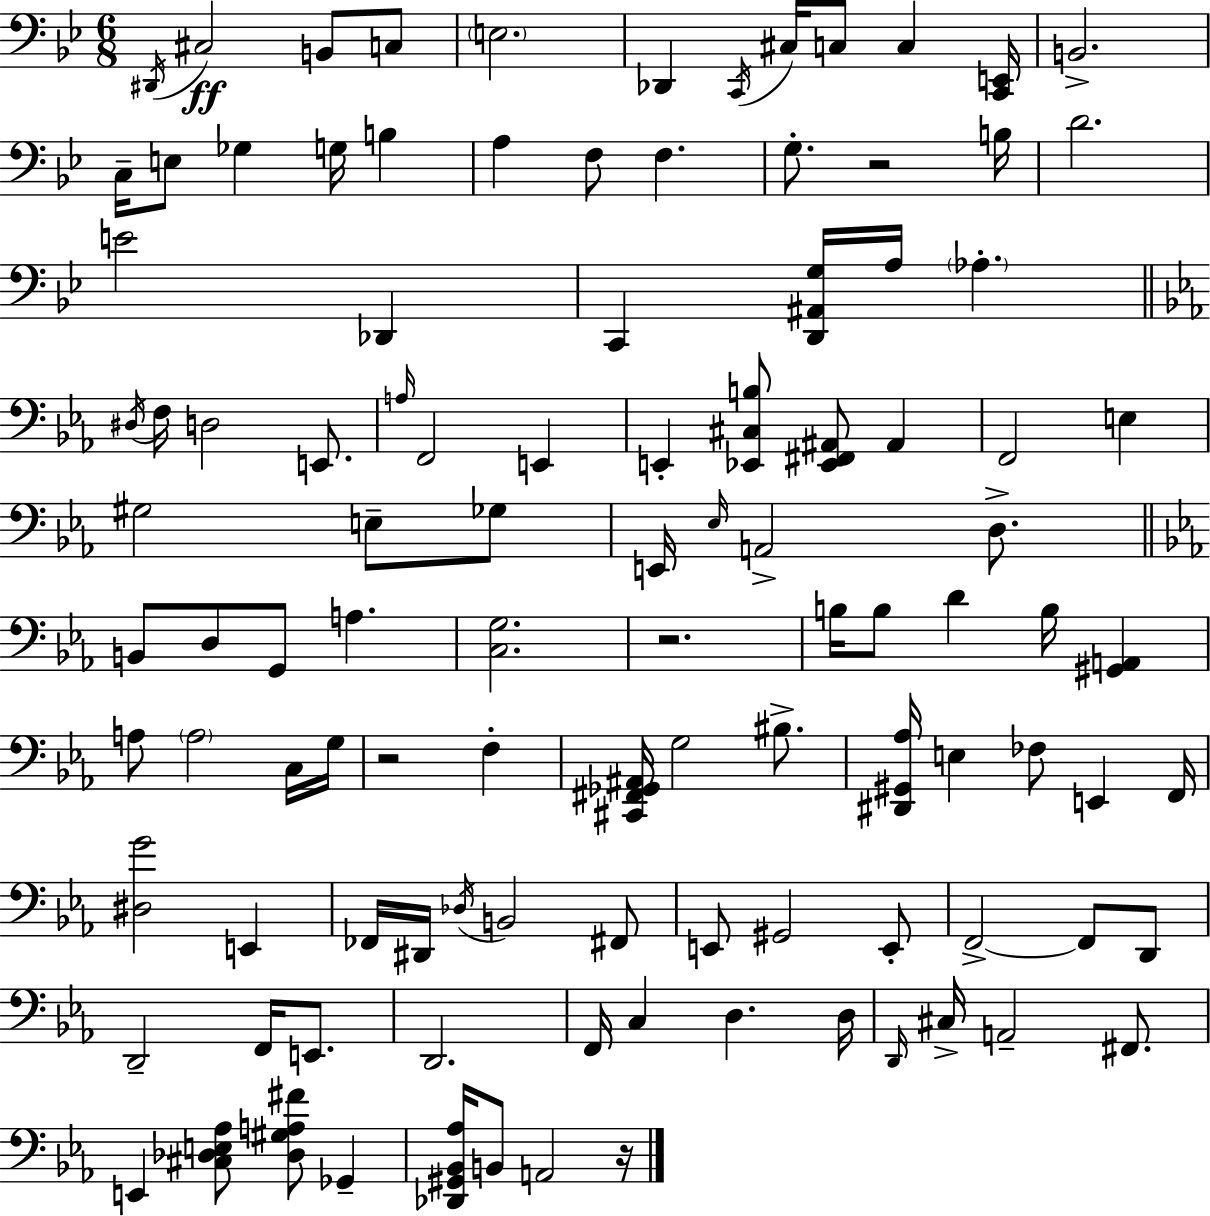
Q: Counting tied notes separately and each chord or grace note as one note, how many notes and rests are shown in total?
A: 108